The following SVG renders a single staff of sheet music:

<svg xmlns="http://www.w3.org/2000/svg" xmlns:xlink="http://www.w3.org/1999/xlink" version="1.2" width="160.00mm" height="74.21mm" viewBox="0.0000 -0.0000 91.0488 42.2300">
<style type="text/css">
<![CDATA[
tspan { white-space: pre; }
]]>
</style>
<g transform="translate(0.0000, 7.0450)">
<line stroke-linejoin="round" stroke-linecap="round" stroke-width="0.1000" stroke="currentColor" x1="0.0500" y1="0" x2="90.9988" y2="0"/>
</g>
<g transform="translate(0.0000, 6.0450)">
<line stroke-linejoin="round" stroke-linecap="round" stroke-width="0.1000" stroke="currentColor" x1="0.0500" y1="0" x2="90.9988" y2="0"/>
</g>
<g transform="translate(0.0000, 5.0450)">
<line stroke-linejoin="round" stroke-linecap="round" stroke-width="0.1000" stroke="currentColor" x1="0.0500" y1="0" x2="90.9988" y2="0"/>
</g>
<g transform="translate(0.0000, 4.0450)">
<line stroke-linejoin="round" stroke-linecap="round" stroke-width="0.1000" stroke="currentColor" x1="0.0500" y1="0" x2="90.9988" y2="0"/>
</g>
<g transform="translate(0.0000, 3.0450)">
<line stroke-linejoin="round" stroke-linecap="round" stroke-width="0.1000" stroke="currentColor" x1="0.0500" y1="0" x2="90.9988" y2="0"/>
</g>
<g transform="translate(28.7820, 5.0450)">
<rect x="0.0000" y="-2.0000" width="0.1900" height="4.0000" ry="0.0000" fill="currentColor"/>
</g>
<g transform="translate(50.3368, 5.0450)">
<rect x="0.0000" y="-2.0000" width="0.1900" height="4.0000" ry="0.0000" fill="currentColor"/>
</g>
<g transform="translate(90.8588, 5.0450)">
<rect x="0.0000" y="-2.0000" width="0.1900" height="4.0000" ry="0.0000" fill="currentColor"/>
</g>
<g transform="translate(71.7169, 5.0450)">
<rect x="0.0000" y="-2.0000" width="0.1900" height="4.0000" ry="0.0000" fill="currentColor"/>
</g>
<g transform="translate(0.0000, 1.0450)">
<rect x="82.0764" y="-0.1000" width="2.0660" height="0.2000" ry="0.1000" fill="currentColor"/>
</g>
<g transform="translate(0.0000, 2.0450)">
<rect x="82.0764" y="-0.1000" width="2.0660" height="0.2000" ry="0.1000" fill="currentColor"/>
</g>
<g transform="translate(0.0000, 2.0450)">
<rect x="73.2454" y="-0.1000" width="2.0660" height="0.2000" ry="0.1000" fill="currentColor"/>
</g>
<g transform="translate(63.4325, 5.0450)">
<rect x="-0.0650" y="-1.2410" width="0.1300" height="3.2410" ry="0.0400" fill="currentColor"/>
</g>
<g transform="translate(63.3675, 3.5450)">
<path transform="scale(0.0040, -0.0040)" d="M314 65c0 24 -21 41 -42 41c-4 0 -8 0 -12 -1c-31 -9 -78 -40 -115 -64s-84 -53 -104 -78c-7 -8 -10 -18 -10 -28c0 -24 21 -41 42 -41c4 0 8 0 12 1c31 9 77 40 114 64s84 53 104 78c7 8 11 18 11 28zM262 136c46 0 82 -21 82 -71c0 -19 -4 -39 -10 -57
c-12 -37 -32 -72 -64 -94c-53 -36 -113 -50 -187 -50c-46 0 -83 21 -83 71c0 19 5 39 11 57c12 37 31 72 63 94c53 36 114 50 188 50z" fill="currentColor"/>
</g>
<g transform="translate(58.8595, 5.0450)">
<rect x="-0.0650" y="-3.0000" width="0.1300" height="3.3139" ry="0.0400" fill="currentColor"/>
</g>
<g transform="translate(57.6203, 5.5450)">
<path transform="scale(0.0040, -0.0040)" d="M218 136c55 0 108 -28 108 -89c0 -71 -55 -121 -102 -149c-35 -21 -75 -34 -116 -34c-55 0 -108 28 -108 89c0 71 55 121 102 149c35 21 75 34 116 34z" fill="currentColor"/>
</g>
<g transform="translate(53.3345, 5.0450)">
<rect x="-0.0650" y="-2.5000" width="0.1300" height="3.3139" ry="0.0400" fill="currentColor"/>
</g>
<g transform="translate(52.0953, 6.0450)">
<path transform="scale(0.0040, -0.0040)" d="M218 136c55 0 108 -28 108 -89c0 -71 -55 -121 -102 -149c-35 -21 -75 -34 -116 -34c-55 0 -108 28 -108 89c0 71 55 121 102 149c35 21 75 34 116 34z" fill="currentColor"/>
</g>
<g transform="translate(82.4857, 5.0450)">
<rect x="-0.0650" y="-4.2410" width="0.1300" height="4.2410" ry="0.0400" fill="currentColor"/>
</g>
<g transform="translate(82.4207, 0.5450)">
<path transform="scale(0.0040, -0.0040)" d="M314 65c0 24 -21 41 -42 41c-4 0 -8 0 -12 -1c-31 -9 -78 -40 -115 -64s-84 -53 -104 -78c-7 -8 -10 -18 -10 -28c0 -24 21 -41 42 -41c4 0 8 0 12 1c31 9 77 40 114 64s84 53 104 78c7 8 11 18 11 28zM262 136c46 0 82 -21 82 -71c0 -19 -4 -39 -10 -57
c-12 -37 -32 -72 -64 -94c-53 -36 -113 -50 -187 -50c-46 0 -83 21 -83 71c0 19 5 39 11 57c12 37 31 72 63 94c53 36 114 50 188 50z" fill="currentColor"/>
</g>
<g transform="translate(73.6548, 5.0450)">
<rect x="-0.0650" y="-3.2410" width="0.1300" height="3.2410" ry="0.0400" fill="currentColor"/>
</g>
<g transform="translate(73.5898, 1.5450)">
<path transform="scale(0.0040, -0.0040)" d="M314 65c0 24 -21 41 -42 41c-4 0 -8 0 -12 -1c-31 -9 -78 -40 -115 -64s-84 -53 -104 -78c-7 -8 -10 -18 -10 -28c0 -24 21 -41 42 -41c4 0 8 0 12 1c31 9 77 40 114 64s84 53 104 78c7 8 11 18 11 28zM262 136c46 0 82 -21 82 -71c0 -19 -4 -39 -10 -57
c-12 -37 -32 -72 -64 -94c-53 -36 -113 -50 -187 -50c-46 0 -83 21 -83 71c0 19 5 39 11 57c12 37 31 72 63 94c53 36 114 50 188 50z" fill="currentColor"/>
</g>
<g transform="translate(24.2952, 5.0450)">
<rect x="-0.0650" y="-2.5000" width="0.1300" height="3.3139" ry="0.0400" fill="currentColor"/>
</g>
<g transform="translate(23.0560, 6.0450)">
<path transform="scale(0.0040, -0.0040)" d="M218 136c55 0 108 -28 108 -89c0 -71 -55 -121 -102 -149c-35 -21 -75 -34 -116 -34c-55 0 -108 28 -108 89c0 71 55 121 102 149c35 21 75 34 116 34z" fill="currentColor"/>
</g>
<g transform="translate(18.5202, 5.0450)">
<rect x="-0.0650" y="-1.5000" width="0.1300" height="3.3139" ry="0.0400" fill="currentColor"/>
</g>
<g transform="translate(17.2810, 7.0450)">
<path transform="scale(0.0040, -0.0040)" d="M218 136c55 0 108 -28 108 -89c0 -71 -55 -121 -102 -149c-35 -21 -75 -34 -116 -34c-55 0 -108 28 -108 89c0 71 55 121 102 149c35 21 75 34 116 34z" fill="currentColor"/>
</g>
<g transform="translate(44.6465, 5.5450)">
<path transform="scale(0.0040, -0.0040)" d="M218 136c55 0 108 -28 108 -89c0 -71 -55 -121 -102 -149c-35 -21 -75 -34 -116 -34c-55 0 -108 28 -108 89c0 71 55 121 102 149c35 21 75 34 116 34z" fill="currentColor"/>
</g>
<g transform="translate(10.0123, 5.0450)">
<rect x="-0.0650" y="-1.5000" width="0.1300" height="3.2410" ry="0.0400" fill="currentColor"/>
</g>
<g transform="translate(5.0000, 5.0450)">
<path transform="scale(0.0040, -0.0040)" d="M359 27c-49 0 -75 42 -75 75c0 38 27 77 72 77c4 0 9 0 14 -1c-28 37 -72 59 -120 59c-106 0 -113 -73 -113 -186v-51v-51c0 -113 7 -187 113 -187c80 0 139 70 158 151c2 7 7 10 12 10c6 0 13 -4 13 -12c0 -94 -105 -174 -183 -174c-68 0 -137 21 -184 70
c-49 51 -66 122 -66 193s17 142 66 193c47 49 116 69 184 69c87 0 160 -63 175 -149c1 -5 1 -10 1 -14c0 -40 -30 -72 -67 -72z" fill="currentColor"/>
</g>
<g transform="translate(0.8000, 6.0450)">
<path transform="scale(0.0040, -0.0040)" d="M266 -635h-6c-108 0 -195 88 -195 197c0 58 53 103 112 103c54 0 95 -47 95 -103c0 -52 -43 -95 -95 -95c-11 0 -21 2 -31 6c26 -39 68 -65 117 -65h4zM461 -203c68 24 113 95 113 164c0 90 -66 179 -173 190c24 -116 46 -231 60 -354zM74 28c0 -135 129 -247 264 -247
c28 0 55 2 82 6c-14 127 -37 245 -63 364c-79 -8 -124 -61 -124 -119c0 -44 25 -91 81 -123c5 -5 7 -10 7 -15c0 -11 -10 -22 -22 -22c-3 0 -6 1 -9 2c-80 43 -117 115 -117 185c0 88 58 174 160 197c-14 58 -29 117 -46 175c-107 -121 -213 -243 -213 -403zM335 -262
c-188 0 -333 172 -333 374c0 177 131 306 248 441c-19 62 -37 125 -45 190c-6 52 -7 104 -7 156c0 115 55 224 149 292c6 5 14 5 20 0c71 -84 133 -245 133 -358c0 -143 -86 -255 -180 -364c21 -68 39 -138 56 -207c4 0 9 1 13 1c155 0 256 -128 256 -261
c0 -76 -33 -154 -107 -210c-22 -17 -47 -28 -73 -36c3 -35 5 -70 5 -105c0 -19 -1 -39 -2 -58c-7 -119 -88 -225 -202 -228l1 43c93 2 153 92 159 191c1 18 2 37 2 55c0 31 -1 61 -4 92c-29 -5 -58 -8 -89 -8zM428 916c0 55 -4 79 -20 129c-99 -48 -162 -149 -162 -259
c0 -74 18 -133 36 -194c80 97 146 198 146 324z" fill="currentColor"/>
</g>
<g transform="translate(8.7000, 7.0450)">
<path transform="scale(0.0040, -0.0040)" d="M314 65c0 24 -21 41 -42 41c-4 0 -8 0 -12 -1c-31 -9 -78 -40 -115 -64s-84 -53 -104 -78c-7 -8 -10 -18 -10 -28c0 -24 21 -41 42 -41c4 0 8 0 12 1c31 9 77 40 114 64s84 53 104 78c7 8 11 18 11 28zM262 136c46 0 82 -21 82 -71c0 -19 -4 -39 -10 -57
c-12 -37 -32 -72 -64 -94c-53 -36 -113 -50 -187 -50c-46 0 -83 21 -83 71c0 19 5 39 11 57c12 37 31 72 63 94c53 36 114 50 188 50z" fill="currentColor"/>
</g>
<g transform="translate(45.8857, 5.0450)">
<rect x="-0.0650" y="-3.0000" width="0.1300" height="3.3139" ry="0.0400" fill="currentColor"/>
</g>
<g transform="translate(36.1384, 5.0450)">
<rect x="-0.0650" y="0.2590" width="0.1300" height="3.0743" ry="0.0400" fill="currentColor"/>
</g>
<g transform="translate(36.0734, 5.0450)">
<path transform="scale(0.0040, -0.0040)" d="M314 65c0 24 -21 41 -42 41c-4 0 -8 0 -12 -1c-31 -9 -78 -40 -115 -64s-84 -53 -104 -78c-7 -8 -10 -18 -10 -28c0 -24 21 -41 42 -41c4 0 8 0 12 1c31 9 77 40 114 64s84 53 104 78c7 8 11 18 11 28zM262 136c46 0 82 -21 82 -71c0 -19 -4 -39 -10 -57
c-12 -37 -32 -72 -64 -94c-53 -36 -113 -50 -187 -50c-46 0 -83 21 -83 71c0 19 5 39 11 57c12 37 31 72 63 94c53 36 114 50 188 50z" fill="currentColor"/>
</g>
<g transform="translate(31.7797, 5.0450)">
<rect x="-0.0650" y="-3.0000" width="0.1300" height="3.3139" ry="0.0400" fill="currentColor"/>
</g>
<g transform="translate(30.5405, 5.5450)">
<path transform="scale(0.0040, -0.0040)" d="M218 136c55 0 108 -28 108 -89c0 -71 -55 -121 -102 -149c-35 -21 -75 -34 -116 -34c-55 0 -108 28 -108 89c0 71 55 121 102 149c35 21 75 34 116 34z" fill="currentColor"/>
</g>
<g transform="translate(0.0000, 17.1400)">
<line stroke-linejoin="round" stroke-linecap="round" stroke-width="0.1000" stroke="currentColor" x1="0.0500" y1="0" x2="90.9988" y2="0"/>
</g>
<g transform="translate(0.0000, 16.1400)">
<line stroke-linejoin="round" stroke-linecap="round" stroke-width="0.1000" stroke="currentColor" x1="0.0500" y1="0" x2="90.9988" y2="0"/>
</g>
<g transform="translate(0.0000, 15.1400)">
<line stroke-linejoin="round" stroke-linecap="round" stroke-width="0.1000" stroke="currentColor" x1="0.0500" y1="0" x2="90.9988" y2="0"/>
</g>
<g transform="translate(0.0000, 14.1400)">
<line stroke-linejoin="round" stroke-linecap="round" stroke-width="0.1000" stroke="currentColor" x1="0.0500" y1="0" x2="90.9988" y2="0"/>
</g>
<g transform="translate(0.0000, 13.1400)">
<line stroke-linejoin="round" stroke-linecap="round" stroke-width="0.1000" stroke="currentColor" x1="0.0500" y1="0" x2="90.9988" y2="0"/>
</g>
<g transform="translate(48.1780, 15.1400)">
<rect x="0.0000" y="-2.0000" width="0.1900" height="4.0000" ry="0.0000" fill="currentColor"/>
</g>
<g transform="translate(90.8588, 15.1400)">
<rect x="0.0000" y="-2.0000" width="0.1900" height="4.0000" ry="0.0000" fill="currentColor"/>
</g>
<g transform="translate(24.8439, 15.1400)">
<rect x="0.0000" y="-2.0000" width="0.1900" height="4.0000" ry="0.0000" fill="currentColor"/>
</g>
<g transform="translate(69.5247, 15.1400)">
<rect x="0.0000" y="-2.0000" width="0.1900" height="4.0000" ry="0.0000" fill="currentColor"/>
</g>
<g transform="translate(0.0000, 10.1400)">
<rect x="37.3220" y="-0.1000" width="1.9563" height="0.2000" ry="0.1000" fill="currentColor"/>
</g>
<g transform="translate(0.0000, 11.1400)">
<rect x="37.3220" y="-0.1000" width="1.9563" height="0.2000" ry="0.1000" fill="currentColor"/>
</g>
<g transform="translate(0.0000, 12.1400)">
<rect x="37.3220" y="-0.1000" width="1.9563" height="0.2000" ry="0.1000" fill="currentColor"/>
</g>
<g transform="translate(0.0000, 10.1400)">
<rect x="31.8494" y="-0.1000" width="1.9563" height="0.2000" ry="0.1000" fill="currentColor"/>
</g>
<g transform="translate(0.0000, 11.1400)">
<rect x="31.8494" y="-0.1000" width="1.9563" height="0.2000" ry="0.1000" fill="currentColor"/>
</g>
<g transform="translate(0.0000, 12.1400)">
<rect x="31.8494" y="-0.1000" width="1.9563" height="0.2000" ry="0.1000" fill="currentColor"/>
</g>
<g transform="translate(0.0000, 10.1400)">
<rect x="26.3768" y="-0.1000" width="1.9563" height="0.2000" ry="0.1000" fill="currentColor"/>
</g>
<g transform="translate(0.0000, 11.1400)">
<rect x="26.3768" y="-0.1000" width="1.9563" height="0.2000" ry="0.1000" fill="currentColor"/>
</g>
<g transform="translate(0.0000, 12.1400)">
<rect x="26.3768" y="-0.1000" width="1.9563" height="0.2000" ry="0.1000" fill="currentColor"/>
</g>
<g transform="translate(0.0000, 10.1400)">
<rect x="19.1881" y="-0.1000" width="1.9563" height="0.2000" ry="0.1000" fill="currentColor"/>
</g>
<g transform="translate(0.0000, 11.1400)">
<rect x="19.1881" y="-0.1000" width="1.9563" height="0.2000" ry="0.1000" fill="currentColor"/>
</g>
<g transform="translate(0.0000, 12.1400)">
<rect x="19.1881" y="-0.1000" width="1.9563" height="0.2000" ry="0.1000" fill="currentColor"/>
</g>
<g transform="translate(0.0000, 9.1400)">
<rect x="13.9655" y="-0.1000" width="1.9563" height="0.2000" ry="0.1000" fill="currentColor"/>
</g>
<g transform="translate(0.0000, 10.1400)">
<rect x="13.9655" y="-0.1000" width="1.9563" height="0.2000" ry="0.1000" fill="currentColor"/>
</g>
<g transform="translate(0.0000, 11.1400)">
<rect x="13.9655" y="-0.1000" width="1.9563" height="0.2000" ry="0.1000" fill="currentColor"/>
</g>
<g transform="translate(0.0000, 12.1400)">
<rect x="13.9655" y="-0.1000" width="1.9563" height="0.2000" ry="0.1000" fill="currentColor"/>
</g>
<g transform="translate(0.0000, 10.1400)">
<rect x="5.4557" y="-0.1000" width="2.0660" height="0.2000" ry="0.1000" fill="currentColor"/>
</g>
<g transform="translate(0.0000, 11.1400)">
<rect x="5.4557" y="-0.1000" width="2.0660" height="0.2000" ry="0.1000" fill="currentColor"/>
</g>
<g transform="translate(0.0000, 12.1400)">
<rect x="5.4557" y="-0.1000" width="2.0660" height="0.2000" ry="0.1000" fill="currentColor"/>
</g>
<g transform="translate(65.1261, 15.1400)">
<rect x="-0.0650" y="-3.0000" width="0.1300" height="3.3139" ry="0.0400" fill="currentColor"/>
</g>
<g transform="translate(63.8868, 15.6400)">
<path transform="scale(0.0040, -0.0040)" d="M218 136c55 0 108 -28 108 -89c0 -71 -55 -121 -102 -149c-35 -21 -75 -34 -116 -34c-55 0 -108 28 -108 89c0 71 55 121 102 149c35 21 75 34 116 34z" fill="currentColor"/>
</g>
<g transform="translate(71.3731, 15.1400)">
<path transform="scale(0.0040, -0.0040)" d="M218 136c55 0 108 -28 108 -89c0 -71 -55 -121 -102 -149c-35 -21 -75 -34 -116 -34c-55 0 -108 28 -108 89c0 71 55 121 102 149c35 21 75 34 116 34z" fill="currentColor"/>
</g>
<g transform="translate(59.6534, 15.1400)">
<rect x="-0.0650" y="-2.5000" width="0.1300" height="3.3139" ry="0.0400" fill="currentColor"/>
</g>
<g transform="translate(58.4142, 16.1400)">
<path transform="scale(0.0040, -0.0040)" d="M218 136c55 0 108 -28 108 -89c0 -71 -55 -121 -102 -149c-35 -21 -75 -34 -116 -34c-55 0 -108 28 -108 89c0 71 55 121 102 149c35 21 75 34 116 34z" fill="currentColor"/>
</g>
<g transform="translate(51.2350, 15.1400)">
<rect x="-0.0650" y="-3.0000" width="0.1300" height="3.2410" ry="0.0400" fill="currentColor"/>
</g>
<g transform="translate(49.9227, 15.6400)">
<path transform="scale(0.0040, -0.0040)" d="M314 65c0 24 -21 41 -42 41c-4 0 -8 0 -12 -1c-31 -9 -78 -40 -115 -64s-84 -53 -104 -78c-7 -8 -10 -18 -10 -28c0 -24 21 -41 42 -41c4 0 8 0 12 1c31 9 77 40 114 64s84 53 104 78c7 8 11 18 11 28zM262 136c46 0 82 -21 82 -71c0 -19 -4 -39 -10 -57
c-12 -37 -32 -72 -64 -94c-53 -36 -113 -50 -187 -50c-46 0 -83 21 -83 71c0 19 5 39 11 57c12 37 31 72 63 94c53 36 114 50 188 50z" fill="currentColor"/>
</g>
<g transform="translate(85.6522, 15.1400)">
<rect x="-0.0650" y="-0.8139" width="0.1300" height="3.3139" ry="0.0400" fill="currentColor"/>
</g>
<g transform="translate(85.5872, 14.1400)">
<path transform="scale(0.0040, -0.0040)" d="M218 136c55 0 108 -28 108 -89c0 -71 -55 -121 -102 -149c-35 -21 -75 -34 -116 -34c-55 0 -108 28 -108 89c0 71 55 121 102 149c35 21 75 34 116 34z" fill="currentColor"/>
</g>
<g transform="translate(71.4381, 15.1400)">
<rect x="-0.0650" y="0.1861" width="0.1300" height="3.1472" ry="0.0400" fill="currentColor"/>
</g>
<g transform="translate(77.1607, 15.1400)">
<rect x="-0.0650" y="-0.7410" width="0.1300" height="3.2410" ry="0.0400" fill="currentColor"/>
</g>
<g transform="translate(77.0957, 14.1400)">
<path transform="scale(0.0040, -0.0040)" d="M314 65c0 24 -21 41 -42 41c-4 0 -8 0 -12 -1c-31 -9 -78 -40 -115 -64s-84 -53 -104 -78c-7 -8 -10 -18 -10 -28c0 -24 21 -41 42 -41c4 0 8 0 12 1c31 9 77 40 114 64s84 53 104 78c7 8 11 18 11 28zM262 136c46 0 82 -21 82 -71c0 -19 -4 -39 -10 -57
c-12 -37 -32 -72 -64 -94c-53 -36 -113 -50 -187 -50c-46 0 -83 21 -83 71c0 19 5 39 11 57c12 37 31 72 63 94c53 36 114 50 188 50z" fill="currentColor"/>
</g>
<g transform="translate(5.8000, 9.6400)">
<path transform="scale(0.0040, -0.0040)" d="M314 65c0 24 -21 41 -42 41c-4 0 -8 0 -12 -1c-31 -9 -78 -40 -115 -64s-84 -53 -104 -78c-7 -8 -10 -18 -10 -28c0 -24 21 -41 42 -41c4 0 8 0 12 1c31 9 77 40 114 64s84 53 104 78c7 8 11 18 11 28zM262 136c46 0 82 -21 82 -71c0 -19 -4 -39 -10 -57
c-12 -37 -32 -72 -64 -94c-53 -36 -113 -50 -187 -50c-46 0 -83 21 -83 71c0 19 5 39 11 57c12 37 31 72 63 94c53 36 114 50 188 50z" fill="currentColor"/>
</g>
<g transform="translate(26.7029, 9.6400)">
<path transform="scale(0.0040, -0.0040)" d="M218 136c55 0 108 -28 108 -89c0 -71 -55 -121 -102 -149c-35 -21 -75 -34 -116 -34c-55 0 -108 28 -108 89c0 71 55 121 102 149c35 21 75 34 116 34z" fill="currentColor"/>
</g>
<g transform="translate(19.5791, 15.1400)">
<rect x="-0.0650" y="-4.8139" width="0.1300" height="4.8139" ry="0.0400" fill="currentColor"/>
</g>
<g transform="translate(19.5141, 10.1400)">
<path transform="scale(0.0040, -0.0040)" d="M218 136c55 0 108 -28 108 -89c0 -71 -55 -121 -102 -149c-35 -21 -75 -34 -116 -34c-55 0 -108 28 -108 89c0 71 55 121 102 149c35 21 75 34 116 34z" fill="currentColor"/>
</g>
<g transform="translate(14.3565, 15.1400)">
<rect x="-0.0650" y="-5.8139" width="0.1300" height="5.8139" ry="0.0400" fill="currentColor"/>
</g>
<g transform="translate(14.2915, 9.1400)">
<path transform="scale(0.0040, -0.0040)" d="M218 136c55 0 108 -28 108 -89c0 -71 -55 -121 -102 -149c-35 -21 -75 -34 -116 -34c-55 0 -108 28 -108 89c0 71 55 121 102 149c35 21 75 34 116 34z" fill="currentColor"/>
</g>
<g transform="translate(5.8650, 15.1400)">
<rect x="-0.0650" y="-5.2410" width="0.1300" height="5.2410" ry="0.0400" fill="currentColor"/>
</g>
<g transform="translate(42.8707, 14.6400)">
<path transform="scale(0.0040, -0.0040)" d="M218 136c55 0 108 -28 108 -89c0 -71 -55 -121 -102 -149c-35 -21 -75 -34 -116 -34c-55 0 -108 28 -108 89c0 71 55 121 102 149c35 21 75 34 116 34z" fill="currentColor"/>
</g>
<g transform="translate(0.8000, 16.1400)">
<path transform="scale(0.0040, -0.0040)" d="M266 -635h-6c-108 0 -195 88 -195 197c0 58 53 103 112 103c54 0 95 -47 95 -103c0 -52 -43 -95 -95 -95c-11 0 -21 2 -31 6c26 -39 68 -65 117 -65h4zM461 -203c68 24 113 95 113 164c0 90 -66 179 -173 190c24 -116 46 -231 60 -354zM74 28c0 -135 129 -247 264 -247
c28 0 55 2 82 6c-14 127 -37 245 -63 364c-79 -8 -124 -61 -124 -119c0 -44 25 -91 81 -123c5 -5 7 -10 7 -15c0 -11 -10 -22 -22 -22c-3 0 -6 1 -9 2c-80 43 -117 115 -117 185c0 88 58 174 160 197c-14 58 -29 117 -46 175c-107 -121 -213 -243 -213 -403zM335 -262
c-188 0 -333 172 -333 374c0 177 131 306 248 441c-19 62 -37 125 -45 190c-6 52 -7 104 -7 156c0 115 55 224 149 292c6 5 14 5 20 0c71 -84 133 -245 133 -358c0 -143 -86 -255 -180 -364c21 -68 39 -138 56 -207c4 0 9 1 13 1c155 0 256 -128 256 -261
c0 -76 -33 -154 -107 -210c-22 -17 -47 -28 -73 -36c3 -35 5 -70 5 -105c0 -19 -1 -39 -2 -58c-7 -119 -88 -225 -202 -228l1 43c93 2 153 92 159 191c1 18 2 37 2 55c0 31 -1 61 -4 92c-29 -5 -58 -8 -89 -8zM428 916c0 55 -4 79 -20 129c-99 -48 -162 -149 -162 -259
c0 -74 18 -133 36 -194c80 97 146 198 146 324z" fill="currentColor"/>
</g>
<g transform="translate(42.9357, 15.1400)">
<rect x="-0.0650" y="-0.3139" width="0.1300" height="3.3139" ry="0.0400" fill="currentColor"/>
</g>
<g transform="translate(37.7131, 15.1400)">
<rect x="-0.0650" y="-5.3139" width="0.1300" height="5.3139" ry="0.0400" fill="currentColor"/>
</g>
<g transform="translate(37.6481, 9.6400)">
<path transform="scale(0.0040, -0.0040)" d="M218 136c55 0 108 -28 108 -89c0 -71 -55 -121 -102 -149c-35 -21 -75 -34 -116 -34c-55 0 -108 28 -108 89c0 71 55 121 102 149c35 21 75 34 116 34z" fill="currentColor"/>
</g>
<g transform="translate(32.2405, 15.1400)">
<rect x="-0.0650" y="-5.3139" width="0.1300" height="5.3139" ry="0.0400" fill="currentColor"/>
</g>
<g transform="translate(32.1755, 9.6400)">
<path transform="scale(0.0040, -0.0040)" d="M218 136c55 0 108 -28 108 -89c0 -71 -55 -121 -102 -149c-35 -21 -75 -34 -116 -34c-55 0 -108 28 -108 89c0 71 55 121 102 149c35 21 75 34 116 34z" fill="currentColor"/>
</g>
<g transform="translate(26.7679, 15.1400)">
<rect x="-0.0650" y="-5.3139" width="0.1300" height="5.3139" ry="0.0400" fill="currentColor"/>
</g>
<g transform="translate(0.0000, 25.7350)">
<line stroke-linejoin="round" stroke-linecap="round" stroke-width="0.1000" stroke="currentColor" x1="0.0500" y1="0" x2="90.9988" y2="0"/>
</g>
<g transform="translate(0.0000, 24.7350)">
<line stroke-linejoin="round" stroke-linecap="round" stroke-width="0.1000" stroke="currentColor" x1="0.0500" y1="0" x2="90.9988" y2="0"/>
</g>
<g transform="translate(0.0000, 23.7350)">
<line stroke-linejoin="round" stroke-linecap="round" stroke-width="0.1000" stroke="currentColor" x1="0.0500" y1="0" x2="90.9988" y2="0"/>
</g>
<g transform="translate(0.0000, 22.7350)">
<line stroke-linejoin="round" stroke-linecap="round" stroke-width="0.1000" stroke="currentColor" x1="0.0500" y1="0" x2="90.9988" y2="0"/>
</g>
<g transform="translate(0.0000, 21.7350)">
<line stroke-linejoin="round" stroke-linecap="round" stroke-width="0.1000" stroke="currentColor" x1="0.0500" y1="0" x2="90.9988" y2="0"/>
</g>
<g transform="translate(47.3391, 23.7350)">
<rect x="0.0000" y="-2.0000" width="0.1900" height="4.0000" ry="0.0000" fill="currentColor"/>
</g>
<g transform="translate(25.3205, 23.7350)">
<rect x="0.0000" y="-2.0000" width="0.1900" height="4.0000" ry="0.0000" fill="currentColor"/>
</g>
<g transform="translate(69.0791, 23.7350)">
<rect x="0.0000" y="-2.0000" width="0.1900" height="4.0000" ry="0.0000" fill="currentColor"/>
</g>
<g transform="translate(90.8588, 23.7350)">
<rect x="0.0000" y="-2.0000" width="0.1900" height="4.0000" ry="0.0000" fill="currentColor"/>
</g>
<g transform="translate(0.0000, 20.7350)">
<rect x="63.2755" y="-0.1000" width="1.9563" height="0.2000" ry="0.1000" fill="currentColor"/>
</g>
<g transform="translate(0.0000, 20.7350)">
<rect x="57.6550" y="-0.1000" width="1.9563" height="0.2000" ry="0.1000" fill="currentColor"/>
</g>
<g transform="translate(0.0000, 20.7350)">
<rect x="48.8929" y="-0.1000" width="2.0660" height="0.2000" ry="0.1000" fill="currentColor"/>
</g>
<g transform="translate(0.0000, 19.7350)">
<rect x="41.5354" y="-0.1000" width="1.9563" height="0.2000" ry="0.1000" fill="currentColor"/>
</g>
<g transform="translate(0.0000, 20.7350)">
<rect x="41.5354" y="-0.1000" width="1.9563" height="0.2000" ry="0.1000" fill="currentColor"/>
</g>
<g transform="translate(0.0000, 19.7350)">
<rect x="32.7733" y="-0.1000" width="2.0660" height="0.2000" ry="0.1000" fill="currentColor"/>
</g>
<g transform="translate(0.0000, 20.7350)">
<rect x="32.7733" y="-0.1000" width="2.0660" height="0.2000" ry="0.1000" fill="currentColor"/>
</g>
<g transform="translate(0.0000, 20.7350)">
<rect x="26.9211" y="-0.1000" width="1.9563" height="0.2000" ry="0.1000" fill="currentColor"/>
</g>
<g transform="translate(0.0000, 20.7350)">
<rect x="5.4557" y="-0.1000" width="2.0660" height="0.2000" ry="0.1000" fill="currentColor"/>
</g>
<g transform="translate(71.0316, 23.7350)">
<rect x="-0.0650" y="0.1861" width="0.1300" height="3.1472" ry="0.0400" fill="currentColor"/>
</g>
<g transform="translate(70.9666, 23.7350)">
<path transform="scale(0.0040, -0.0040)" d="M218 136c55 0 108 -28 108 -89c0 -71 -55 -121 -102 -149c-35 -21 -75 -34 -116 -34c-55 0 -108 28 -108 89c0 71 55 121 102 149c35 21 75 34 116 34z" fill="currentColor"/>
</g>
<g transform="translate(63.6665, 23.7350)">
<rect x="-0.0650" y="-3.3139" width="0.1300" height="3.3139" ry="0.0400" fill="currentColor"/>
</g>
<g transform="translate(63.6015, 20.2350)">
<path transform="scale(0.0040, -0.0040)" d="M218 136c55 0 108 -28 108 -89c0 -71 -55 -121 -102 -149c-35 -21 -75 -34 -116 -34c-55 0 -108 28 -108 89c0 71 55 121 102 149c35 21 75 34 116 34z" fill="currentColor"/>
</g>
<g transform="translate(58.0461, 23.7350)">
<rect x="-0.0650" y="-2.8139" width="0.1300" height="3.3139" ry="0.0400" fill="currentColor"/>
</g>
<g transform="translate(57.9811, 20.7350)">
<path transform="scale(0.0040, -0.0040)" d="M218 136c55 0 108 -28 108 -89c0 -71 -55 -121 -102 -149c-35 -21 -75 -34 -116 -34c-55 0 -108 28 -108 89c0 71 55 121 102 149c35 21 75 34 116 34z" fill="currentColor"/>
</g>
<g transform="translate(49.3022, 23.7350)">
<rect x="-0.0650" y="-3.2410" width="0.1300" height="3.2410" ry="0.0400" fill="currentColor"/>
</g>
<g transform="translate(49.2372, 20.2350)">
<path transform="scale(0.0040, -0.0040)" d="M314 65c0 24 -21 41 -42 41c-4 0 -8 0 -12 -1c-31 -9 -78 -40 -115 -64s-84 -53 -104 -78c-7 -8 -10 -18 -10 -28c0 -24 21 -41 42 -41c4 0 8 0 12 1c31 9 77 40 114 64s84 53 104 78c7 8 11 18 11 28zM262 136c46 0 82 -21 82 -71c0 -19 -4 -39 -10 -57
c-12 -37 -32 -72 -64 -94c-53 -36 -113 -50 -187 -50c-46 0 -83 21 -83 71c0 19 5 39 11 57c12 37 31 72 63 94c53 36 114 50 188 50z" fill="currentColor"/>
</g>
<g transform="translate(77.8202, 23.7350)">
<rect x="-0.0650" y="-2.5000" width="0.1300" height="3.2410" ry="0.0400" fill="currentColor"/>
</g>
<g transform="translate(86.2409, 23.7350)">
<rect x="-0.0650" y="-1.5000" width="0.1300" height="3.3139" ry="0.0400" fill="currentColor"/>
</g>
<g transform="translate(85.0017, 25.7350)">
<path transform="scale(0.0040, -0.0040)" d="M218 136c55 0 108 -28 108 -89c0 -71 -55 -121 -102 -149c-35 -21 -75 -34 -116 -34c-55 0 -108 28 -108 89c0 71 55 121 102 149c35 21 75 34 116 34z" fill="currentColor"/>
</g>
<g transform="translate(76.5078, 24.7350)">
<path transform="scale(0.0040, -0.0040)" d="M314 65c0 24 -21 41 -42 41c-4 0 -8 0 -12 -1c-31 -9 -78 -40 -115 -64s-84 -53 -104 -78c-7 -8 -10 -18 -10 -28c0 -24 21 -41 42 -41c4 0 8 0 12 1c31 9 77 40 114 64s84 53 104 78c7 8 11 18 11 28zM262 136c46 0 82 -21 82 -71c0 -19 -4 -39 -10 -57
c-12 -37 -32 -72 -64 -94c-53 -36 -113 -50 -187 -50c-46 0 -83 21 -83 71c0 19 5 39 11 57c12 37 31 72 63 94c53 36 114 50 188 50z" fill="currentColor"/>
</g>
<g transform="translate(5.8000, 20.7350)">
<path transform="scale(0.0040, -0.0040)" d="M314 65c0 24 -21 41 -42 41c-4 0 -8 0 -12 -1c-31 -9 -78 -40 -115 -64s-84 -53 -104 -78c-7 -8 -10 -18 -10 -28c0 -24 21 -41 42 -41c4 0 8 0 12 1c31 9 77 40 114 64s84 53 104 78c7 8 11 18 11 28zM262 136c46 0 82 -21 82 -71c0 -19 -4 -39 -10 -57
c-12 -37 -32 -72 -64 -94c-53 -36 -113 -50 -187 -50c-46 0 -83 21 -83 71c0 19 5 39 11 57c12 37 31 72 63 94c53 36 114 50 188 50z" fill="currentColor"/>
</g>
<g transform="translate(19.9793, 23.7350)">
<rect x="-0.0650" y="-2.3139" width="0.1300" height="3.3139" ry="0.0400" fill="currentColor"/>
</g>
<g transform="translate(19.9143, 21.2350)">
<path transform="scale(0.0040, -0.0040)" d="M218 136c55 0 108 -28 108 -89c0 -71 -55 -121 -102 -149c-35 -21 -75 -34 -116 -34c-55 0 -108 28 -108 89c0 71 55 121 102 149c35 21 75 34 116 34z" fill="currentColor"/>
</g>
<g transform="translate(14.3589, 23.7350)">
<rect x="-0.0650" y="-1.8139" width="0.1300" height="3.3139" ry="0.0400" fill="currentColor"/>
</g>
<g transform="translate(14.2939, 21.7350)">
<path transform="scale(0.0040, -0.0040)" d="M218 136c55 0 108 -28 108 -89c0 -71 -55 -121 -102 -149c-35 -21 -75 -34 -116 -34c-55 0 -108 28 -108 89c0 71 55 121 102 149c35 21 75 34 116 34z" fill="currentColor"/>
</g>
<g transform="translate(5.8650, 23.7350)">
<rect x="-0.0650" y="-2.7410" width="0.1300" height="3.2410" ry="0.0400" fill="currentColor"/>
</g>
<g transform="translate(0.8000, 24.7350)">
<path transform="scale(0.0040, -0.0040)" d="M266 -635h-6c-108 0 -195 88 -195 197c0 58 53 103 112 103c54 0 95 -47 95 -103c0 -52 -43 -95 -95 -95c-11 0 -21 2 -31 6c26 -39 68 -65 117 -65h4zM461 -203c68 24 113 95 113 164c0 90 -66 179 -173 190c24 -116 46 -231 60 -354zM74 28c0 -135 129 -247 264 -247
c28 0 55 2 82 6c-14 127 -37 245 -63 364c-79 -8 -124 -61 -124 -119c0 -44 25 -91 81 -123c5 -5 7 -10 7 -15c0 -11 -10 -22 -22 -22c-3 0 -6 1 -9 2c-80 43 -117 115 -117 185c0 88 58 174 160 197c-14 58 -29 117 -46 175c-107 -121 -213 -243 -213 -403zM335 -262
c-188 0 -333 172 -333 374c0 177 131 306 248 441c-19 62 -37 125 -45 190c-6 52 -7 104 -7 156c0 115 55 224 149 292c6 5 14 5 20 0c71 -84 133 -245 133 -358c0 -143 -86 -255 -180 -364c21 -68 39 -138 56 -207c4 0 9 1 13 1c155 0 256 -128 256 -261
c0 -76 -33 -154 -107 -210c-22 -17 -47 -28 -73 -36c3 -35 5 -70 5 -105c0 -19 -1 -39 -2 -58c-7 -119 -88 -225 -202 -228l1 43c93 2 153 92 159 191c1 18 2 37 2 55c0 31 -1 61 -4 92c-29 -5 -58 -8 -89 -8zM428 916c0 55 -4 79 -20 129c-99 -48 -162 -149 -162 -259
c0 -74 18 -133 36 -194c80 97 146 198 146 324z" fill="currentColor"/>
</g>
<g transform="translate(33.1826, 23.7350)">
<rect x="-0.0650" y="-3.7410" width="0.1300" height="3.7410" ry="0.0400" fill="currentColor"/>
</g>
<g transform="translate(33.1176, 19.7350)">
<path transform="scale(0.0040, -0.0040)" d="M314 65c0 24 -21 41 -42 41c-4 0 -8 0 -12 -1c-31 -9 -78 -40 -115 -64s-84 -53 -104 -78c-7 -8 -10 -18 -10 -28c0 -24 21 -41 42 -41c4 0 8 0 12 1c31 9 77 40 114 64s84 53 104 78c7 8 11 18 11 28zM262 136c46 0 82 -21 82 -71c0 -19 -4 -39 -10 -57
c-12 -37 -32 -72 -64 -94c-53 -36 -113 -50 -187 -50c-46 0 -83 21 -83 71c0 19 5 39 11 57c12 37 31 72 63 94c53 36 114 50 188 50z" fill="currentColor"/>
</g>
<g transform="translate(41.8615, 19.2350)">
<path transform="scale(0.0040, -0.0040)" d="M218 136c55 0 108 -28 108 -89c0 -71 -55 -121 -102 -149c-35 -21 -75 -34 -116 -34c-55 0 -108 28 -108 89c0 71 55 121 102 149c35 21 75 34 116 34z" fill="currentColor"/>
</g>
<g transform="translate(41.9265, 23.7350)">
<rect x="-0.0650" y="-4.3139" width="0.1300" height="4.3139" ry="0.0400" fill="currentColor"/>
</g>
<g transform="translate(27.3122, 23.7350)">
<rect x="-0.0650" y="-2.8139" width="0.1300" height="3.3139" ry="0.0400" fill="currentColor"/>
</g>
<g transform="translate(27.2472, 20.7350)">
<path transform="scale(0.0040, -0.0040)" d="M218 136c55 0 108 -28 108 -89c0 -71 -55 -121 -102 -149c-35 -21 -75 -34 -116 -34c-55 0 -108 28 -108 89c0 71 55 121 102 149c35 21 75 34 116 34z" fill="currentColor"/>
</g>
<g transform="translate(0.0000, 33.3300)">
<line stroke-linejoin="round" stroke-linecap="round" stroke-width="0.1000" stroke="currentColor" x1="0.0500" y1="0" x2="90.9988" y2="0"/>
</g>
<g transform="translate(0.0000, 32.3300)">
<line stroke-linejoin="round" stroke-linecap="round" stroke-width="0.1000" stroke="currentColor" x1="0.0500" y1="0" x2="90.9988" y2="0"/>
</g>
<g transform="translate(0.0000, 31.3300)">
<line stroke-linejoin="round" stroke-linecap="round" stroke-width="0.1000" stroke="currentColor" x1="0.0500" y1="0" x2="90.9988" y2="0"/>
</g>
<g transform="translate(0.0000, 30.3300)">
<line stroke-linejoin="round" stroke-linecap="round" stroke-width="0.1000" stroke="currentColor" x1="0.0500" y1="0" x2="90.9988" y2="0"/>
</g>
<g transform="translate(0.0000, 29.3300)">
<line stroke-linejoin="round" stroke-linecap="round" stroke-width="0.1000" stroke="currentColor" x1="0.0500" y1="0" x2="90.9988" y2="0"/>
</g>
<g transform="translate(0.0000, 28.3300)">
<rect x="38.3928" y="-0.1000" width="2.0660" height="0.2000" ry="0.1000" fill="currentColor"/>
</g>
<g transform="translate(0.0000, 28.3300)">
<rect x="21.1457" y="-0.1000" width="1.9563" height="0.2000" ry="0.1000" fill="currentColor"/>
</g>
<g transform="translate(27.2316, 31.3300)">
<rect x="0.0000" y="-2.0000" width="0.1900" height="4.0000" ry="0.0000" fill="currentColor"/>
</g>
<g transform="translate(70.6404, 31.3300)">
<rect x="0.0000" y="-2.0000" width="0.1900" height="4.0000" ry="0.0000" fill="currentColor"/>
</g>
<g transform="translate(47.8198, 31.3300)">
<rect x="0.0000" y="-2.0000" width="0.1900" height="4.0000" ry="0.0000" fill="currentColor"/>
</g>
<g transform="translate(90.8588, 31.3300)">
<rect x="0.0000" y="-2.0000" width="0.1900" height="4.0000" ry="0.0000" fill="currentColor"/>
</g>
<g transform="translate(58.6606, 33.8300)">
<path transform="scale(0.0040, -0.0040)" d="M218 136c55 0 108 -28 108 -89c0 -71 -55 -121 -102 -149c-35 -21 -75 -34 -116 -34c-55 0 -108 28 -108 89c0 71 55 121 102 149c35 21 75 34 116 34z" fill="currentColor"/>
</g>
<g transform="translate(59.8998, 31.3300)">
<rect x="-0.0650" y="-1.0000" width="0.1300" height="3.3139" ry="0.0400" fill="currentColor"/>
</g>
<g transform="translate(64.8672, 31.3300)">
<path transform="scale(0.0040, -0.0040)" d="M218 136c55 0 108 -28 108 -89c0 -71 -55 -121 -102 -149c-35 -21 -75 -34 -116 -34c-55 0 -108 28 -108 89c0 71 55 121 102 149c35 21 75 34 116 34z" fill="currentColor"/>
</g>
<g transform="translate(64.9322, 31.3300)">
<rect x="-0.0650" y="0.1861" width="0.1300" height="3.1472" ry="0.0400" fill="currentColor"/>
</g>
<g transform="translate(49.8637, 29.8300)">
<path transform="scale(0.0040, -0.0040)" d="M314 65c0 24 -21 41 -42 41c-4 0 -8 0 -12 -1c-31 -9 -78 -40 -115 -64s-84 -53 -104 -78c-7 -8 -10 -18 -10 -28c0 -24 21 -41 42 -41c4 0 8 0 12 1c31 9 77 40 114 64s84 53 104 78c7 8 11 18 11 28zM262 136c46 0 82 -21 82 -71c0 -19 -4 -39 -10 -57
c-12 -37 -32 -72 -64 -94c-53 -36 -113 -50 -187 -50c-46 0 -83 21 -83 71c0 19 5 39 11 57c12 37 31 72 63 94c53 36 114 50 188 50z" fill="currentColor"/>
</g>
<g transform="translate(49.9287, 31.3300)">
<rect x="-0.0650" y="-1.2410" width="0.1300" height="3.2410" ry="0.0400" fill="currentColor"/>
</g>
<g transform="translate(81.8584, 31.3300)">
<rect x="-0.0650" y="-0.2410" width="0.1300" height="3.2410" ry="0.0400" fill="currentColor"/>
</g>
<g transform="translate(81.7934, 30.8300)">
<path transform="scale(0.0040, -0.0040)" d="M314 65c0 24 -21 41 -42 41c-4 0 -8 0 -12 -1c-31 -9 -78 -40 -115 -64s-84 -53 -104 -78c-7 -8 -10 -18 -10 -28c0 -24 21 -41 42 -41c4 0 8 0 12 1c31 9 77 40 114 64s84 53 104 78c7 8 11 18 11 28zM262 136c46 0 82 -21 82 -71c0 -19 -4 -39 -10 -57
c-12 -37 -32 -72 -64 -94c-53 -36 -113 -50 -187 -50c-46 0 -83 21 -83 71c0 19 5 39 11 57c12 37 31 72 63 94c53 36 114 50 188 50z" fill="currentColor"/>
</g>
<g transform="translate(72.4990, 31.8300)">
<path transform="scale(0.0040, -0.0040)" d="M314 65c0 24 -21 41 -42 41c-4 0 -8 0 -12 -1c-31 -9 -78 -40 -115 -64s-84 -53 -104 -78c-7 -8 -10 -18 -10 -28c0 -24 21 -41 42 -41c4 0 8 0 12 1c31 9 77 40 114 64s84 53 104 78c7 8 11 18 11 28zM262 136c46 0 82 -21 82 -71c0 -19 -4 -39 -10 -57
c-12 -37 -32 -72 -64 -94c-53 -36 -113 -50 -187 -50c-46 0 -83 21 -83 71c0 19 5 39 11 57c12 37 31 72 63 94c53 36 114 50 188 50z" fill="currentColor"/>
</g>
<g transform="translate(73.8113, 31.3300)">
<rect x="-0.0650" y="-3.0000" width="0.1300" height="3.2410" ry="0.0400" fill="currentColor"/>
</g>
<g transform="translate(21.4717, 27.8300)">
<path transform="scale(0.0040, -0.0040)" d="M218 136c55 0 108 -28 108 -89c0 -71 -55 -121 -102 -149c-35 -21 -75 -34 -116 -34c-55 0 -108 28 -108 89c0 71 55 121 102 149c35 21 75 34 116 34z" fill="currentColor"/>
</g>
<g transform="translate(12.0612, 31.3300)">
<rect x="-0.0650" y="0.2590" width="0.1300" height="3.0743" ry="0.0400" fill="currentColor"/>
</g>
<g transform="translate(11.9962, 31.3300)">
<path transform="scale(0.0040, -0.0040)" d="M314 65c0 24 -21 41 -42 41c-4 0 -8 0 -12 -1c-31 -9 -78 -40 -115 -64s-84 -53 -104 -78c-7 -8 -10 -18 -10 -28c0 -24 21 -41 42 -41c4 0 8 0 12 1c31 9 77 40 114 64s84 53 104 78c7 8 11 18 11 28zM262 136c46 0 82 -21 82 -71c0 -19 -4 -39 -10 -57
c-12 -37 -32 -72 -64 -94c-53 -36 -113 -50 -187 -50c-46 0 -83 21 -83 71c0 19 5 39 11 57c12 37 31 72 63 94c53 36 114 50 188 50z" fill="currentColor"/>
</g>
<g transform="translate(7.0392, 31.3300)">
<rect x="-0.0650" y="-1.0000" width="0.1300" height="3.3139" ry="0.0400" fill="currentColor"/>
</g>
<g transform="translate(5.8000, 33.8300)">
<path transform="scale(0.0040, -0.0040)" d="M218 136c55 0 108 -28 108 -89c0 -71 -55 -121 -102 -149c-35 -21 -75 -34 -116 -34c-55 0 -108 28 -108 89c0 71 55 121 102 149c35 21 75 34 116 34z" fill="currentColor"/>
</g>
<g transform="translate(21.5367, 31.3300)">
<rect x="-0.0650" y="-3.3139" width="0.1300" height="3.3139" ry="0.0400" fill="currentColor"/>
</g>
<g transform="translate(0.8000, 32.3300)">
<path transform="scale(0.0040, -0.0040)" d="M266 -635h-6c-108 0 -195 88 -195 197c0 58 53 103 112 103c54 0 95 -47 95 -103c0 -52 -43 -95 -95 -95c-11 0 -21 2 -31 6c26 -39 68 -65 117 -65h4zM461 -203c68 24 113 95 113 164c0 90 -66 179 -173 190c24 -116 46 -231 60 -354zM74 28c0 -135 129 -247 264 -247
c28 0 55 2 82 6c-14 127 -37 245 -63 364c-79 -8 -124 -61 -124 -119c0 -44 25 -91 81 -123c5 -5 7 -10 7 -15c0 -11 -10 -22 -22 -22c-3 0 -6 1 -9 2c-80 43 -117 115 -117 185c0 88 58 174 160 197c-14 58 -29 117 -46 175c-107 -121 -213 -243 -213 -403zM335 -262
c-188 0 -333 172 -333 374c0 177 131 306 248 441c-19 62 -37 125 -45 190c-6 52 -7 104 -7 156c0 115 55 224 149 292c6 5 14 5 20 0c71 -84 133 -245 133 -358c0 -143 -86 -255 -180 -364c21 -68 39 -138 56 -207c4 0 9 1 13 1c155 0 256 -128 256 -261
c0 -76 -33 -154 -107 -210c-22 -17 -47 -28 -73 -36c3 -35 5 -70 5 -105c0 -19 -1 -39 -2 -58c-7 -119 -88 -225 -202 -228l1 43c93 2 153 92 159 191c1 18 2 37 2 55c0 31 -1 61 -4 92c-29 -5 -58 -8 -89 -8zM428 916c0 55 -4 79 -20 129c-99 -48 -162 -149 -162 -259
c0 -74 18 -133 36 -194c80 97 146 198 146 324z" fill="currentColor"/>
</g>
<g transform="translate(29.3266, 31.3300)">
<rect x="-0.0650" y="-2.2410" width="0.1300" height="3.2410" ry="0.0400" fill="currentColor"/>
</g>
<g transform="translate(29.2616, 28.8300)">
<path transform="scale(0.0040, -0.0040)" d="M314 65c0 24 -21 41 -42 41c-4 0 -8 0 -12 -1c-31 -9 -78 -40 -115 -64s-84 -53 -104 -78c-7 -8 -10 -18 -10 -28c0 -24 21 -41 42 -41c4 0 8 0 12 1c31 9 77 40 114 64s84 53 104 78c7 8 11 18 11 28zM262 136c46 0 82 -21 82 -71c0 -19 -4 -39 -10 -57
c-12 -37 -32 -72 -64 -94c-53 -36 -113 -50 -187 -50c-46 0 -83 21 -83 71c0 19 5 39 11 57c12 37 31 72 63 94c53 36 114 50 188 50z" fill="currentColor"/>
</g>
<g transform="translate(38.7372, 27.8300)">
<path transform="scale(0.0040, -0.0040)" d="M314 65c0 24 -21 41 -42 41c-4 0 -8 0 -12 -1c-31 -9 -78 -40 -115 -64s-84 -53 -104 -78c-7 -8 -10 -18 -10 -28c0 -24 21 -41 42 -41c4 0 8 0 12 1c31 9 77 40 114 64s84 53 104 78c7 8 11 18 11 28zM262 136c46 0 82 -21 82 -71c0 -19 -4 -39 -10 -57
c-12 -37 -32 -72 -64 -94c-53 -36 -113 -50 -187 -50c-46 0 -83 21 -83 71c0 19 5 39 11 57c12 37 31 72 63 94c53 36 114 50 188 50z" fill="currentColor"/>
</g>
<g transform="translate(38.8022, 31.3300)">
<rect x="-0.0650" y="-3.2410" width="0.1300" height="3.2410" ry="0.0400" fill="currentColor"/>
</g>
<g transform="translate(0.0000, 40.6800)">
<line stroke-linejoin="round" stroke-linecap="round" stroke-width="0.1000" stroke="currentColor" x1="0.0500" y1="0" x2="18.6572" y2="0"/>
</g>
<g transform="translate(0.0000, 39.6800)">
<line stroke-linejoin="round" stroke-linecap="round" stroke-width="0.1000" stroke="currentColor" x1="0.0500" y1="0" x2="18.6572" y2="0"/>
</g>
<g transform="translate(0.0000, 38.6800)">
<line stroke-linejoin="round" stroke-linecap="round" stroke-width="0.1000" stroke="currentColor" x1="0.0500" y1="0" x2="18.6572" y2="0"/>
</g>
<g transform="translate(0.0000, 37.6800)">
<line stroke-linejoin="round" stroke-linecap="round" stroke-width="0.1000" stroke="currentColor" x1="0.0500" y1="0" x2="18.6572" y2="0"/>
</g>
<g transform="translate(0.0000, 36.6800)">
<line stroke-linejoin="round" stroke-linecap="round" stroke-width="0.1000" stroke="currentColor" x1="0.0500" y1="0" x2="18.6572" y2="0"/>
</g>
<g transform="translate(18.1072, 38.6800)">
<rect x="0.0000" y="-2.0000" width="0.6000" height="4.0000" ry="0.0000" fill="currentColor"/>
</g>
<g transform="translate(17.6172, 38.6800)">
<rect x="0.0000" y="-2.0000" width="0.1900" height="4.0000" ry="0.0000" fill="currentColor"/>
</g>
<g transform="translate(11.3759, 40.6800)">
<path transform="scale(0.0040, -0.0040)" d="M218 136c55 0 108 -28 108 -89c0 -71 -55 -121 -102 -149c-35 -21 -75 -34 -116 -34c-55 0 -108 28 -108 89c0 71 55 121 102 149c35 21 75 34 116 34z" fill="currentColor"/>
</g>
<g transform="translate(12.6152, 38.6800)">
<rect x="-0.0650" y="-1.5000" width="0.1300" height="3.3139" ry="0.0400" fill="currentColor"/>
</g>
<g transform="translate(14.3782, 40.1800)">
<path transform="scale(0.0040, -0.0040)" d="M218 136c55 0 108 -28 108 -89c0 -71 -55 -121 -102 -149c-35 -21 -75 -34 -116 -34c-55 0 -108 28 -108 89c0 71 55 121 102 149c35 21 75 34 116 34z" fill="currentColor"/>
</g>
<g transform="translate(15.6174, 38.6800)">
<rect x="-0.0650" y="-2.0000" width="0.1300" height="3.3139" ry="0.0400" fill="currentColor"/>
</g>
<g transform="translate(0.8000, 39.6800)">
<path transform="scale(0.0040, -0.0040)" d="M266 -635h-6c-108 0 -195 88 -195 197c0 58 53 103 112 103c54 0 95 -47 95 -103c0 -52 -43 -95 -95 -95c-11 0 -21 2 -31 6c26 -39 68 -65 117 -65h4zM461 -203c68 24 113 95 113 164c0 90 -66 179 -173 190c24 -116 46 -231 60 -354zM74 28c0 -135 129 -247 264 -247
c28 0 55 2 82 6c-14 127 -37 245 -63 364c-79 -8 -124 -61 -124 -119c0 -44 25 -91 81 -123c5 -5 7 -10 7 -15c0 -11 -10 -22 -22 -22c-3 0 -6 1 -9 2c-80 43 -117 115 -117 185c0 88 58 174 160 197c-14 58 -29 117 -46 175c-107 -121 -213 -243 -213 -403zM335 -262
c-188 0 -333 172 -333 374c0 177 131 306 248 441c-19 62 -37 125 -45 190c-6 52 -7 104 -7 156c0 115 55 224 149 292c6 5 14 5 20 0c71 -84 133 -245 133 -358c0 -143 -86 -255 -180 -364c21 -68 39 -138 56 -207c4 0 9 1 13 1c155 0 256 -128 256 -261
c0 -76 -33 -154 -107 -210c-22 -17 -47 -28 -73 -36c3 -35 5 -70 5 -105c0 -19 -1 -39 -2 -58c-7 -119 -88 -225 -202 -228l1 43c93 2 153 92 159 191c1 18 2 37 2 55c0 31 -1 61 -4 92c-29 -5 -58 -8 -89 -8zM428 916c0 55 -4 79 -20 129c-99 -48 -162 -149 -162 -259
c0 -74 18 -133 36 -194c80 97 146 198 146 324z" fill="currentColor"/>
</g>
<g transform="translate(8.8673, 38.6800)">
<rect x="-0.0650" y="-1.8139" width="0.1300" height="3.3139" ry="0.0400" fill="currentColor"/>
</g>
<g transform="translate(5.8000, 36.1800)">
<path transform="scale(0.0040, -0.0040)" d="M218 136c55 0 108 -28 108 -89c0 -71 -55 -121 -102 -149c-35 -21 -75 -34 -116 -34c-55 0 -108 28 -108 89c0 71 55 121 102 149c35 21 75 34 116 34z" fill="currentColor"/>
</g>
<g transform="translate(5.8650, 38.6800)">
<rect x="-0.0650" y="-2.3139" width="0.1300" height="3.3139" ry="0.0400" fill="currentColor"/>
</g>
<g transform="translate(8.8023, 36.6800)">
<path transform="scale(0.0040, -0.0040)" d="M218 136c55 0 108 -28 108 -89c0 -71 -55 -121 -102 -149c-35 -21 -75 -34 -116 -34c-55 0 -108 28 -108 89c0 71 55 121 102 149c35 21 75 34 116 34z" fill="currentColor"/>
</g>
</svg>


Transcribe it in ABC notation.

X:1
T:
M:C
L:1/8
K:C
E4 E2 G2 | A2 B4 A2 | G2 A2 e4 | b4 d'4 |
f'4 g'2 e'2 | f'2 f'2 f'2 c2 | A4 G2 A2 | B2 d4 d2 |
a4 f2 g2 | a2 c'4 d'2 | b4 a2 b2 | B2 G4 E2 |
D2 B4 b2 | g4 b4 | e4 D2 B2 | A4 c4 |
g2 f2 E2 F2 |]